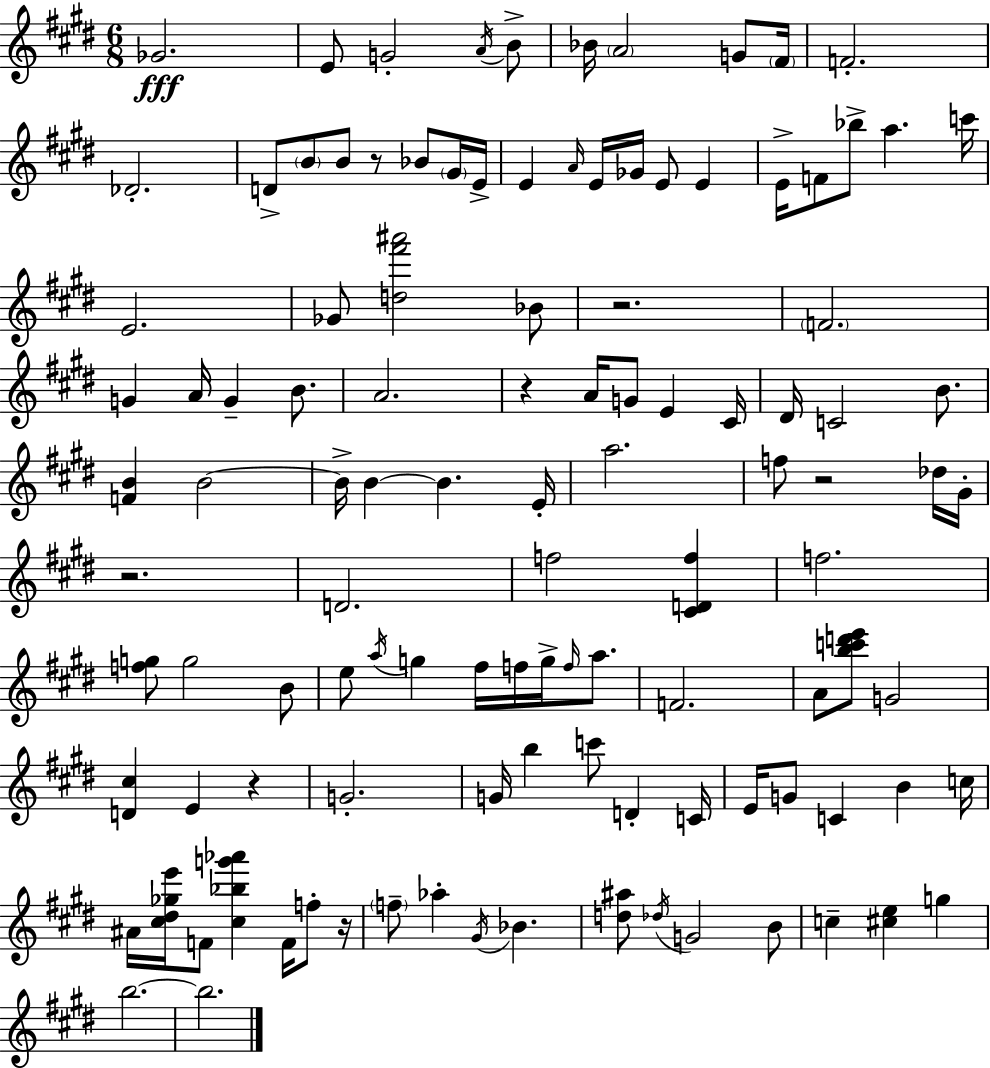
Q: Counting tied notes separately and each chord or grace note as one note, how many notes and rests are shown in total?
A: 113